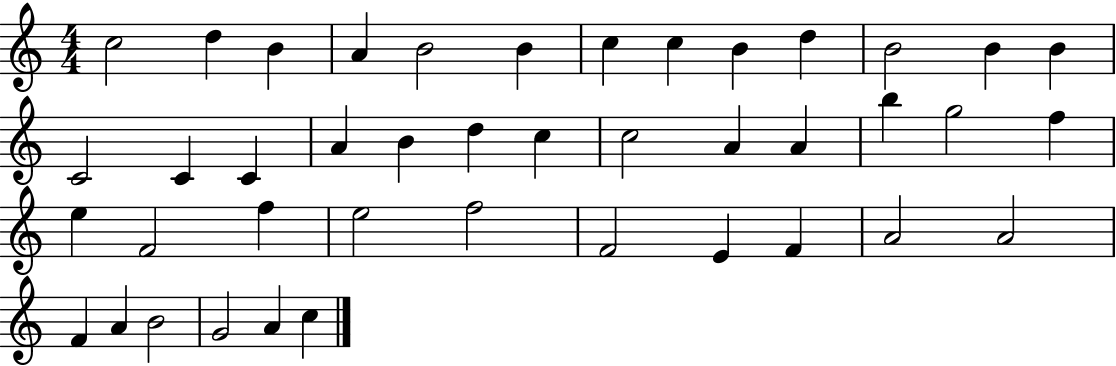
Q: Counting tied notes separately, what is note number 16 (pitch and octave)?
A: C4